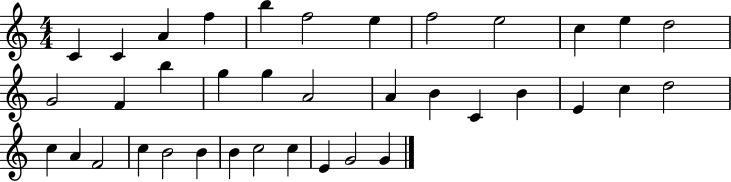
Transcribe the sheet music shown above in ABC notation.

X:1
T:
M:4/4
L:1/8
K:C
C2 C2 A2 f2 | b2 f4 e2 | f4 e4 | c2 e2 d4 |
G4 F2 b2 | g2 g2 A4 | A2 B2 C2 B2 | E2 c2 d4 |
c2 A2 F4 | c2 B4 B2 | B2 c4 c2 | E2 G4 G2 |]